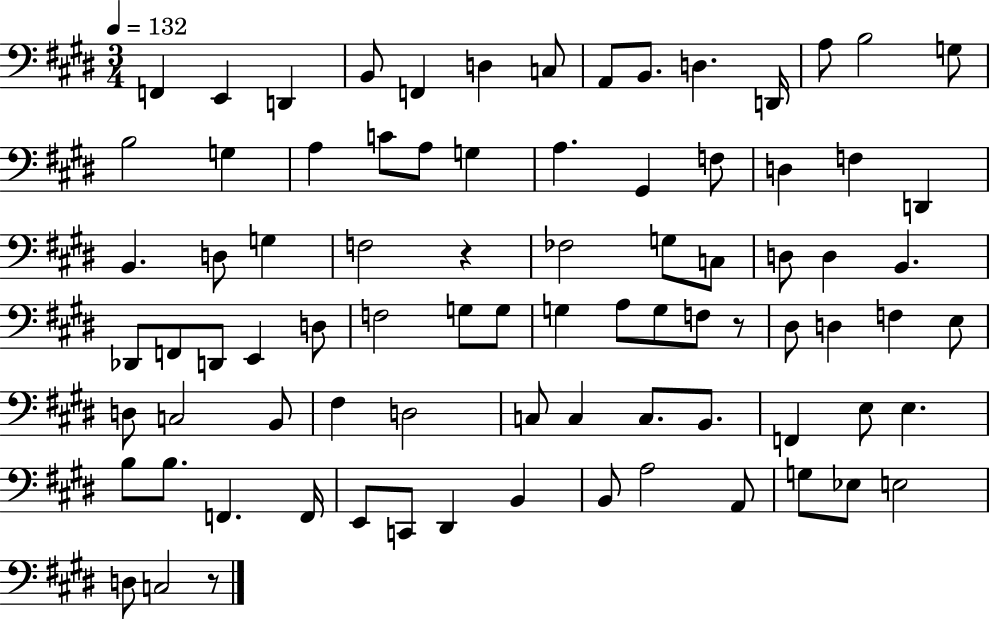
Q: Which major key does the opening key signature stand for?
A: E major